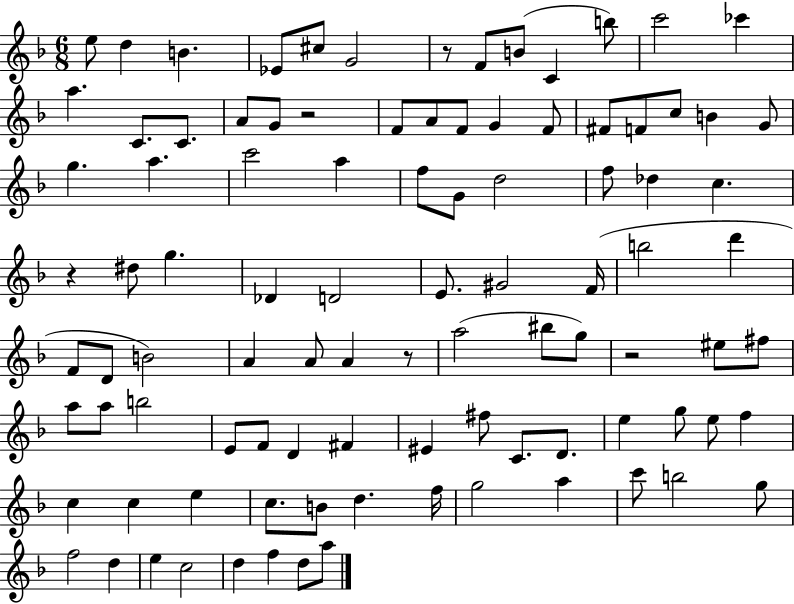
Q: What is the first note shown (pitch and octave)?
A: E5